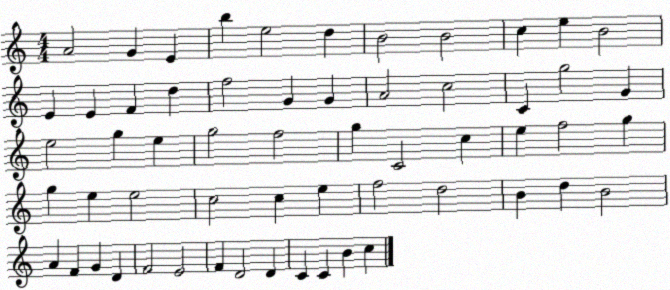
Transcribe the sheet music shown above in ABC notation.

X:1
T:
M:4/4
L:1/8
K:C
A4 G2 E2 | b2 e4 d2 | B4 B4 | c2 e2 B4 |
E2 E2 F2 d2 | f4 G2 G2 | A4 c4 | C2 g4 G2 |
e4 g2 e2 | g4 f4 | g2 C4 c2 | e2 f4 g2 |
g2 e2 e4 | c4 c2 e2 | f4 d4 | B2 d2 B4 |
A2 F2 G2 D2 | F4 E4 | F2 D4 D2 | C2 C2 B2 c2 |]